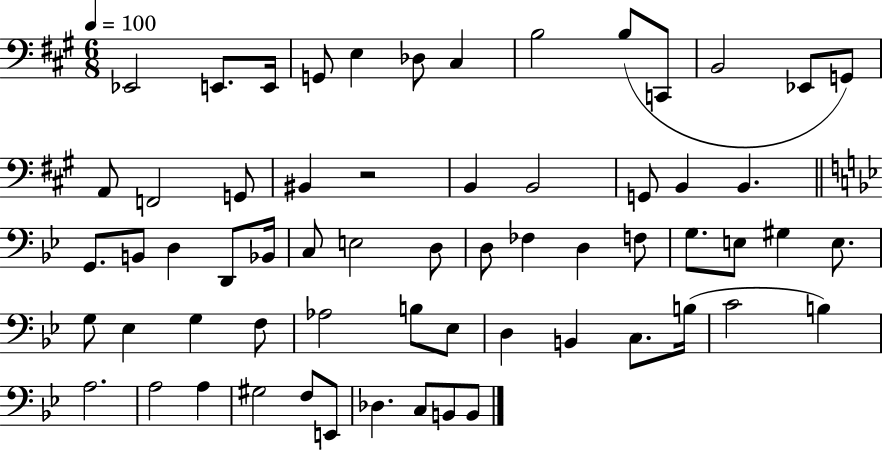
Eb2/h E2/e. E2/s G2/e E3/q Db3/e C#3/q B3/h B3/e C2/e B2/h Eb2/e G2/e A2/e F2/h G2/e B#2/q R/h B2/q B2/h G2/e B2/q B2/q. G2/e. B2/e D3/q D2/e Bb2/s C3/e E3/h D3/e D3/e Fb3/q D3/q F3/e G3/e. E3/e G#3/q E3/e. G3/e Eb3/q G3/q F3/e Ab3/h B3/e Eb3/e D3/q B2/q C3/e. B3/s C4/h B3/q A3/h. A3/h A3/q G#3/h F3/e E2/e Db3/q. C3/e B2/e B2/e